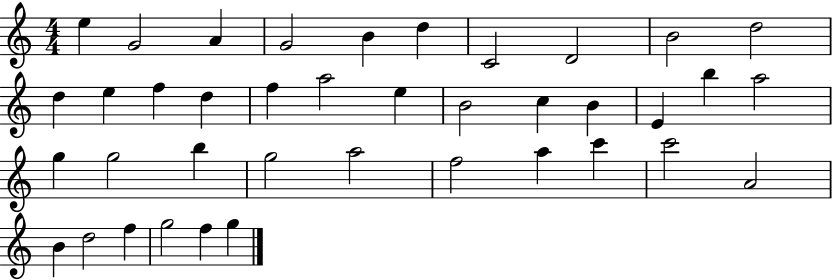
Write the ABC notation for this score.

X:1
T:
M:4/4
L:1/8
K:C
e2 G4 A2 | G4 B2 d2 | C4 D4 | B4 d4 |
d2 e2 f2 d2 | f2 a4 e2 | B4 c2 B2 | E2 b2 a4 |
g2 g4 b2 | g4 a4 | f4 a2 c'2 | c'4 A4 |
B2 d4 f2 | g4 f2 g2 |]